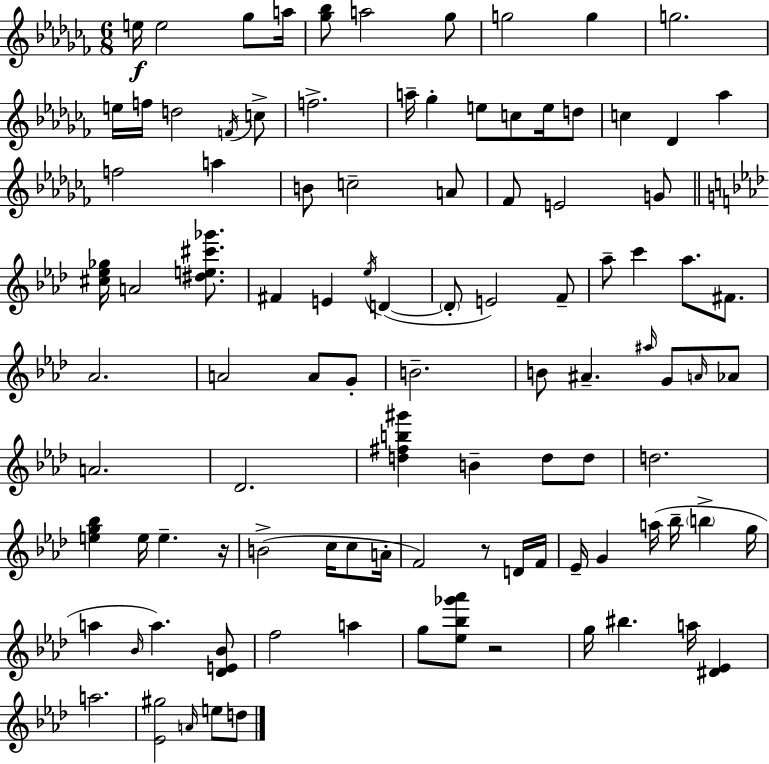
{
  \clef treble
  \numericTimeSignature
  \time 6/8
  \key aes \minor
  e''16\f e''2 ges''8 a''16 | <ges'' bes''>8 a''2 ges''8 | g''2 g''4 | g''2. | \break e''16 f''16 d''2 \acciaccatura { f'16 } c''8-> | f''2.-> | a''16-- ges''4-. e''8 c''8 e''16 d''8 | c''4 des'4 aes''4 | \break f''2 a''4 | b'8 c''2-- a'8 | fes'8 e'2 g'8 | \bar "||" \break \key f \minor <cis'' ees'' ges''>16 a'2 <dis'' e'' cis''' ges'''>8. | fis'4 e'4 \acciaccatura { ees''16 } d'4~( | \parenthesize d'8-. e'2) f'8-- | aes''8-- c'''4 aes''8. fis'8. | \break aes'2. | a'2 a'8 g'8-. | b'2.-- | b'8 ais'4.-- \grace { ais''16 } g'8 \grace { a'16 } aes'8 | \break a'2. | des'2. | <d'' fis'' b'' gis'''>4 b'4-- d''8 d''8 | d''2. | \break <e'' g'' bes''>4 e''16 e''4.-- r16 | b'2->( c''16 c''8 a'16-. | f'2) r8 d'16 f'16 | ees'16-- g'4 a''16( bes''16-- \parenthesize b''4-> g''16 | \break a''4 \grace { bes'16 }) a''4. <des' e' bes'>8 | f''2 a''4 | g''8 <ees'' bes'' ges''' aes'''>8 r2 | g''16 bis''4. a''16 <dis' ees'>4 | \break a''2. | <ees' gis''>2 \grace { a'16 } e''8 d''8 | \bar "|."
}